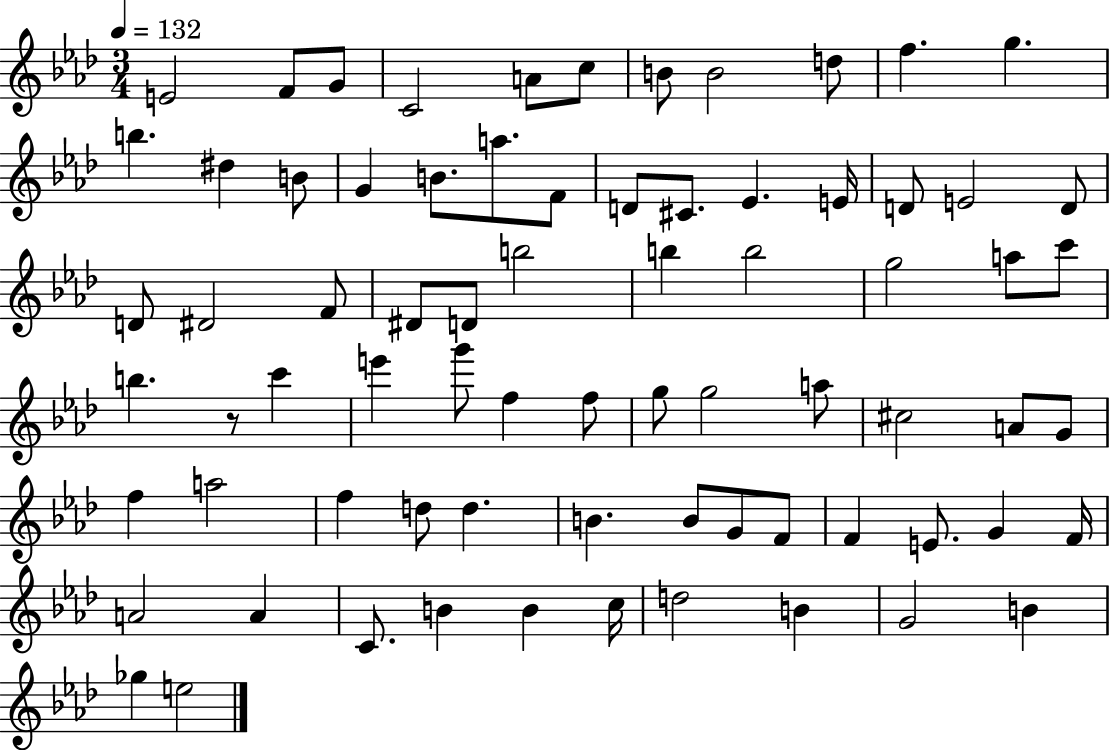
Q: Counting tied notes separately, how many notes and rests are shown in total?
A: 74